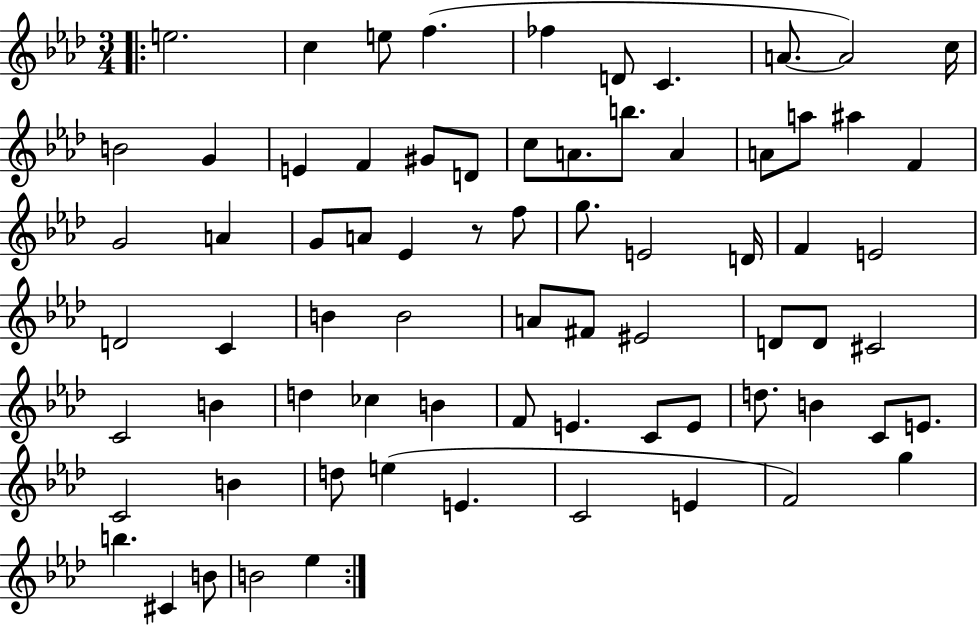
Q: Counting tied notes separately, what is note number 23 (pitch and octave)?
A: A#5